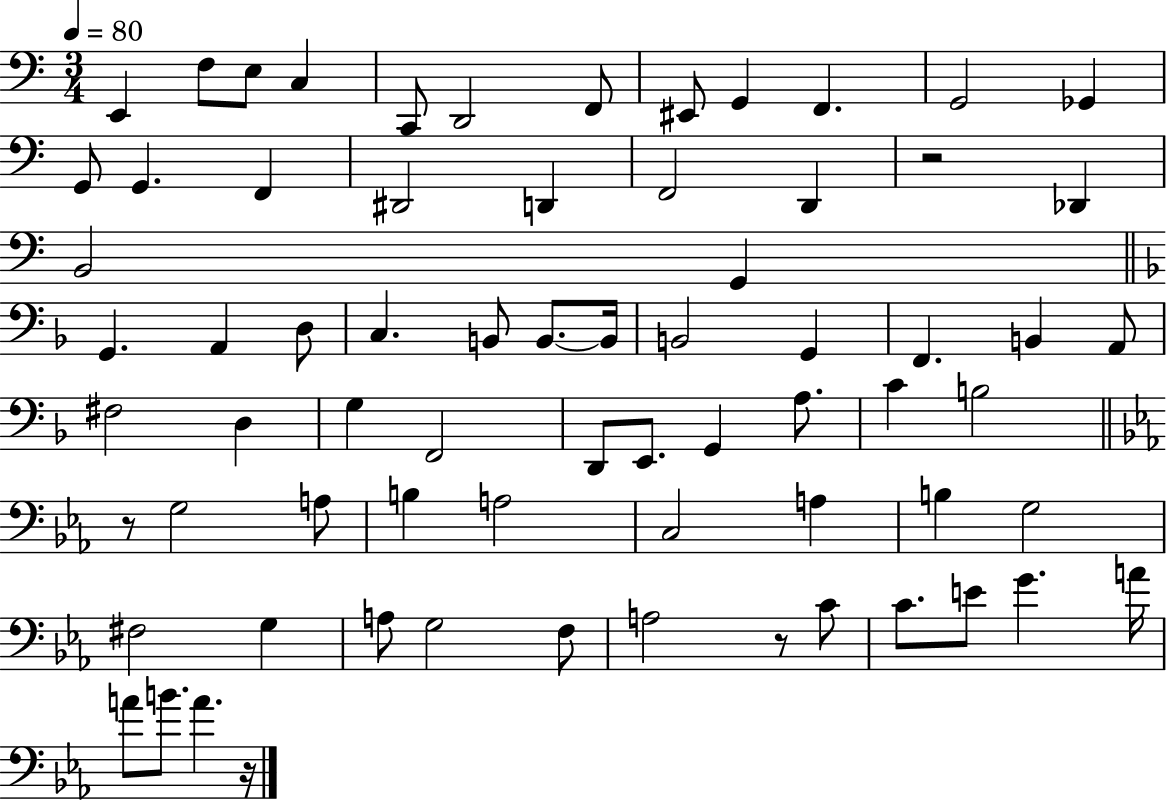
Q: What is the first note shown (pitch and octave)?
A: E2